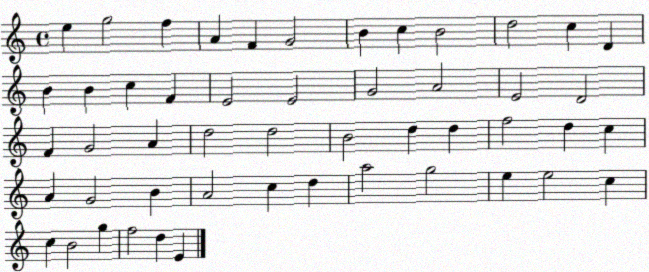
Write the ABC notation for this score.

X:1
T:
M:C
L:1/8
K:C
e2 g4 f2 | A2 F2 G4 | B2 c2 B4 | d4 c2 D2 |
B2 B2 c2 F2 | E4 E4 | G4 A4 | E4 D4 |
F2 G4 A2 | d4 d4 | B4 d2 d2 | f4 d2 c2 |
A2 G4 B2 | A4 c2 d2 | a4 g4 | e2 e4 c2 |
c2 B4 g2 | f4 d2 E2 |]